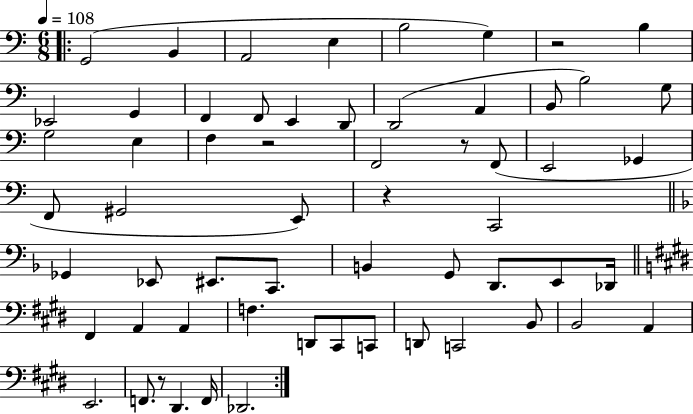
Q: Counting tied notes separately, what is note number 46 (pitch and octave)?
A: D2